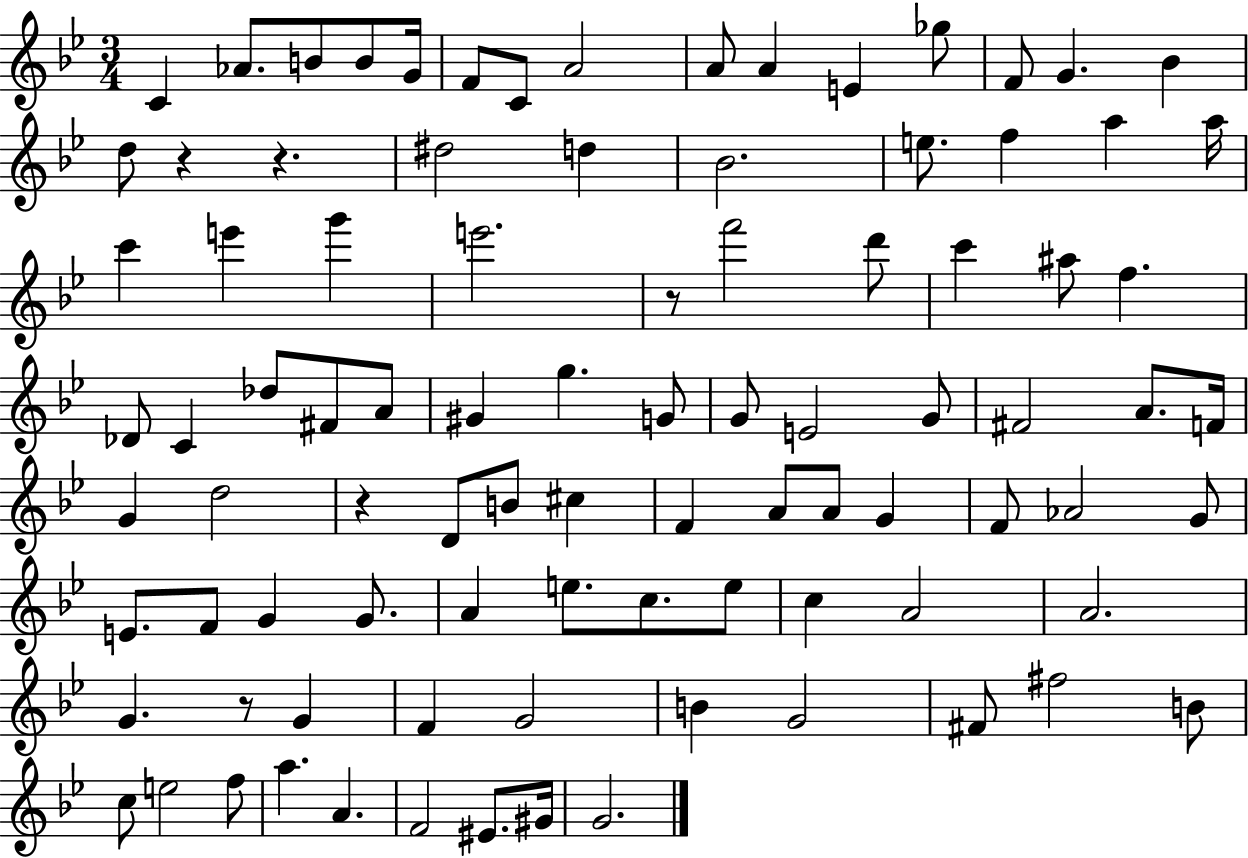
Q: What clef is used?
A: treble